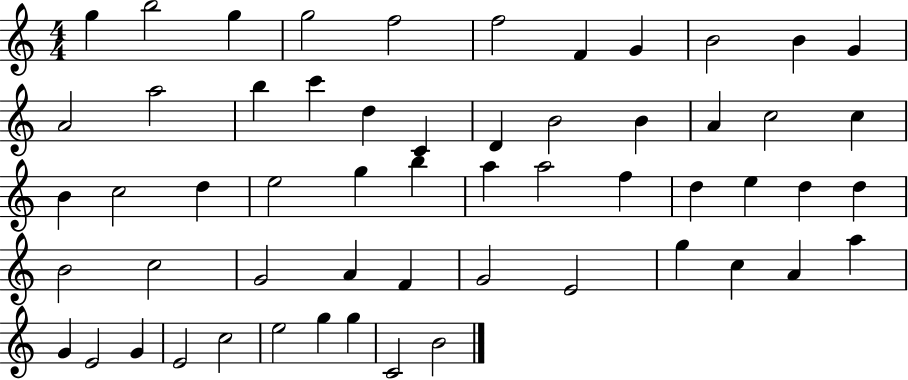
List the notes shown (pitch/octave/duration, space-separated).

G5/q B5/h G5/q G5/h F5/h F5/h F4/q G4/q B4/h B4/q G4/q A4/h A5/h B5/q C6/q D5/q C4/q D4/q B4/h B4/q A4/q C5/h C5/q B4/q C5/h D5/q E5/h G5/q B5/q A5/q A5/h F5/q D5/q E5/q D5/q D5/q B4/h C5/h G4/h A4/q F4/q G4/h E4/h G5/q C5/q A4/q A5/q G4/q E4/h G4/q E4/h C5/h E5/h G5/q G5/q C4/h B4/h